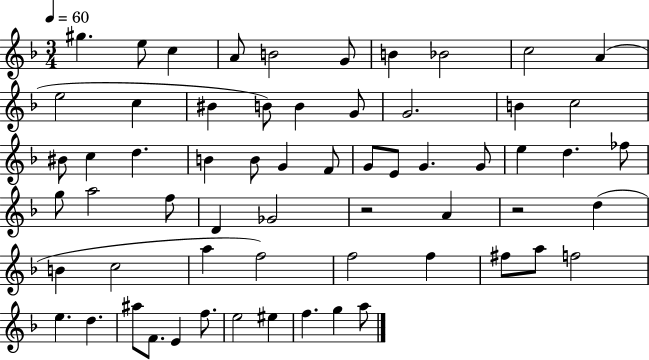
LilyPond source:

{
  \clef treble
  \numericTimeSignature
  \time 3/4
  \key f \major
  \tempo 4 = 60
  gis''4. e''8 c''4 | a'8 b'2 g'8 | b'4 bes'2 | c''2 a'4( | \break e''2 c''4 | bis'4 b'8) b'4 g'8 | g'2. | b'4 c''2 | \break bis'8 c''4 d''4. | b'4 b'8 g'4 f'8 | g'8 e'8 g'4. g'8 | e''4 d''4. fes''8 | \break g''8 a''2 f''8 | d'4 ges'2 | r2 a'4 | r2 d''4( | \break b'4 c''2 | a''4 f''2) | f''2 f''4 | fis''8 a''8 f''2 | \break e''4. d''4. | ais''8 f'8. e'4 f''8. | e''2 eis''4 | f''4. g''4 a''8 | \break \bar "|."
}